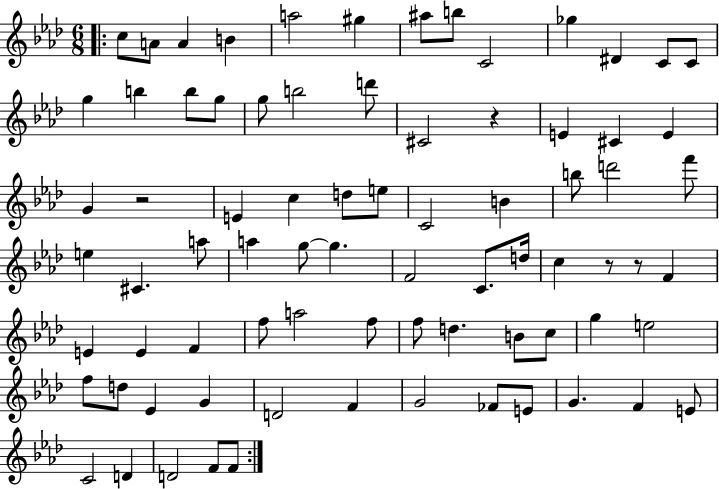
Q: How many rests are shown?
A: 4